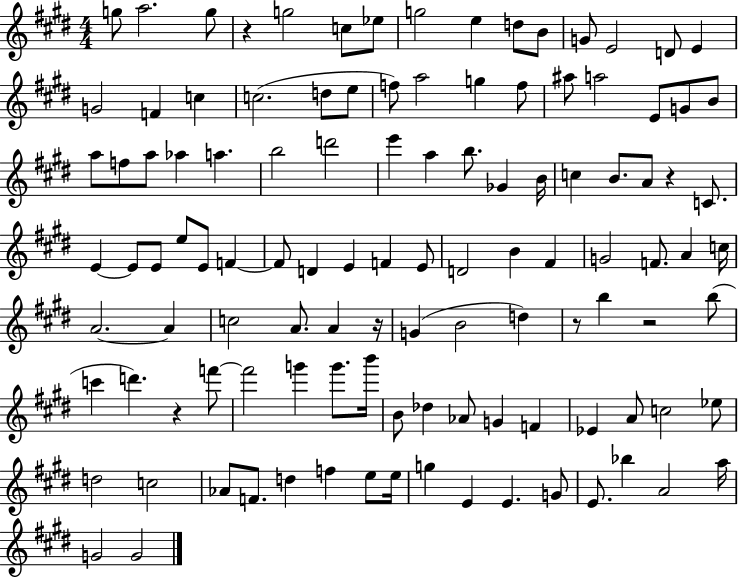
G5/e A5/h. G5/e R/q G5/h C5/e Eb5/e G5/h E5/q D5/e B4/e G4/e E4/h D4/e E4/q G4/h F4/q C5/q C5/h. D5/e E5/e F5/e A5/h G5/q F5/e A#5/e A5/h E4/e G4/e B4/e A5/e F5/e A5/e Ab5/q A5/q. B5/h D6/h E6/q A5/q B5/e. Gb4/q B4/s C5/q B4/e. A4/e R/q C4/e. E4/q E4/e E4/e E5/e E4/e F4/q F4/e D4/q E4/q F4/q E4/e D4/h B4/q F#4/q G4/h F4/e. A4/q C5/s A4/h. A4/q C5/h A4/e. A4/q R/s G4/q B4/h D5/q R/e B5/q R/h B5/e C6/q D6/q. R/q F6/e F6/h G6/q G6/e. B6/s B4/e Db5/q Ab4/e G4/q F4/q Eb4/q A4/e C5/h Eb5/e D5/h C5/h Ab4/e F4/e. D5/q F5/q E5/e E5/s G5/q E4/q E4/q. G4/e E4/e. Bb5/q A4/h A5/s G4/h G4/h